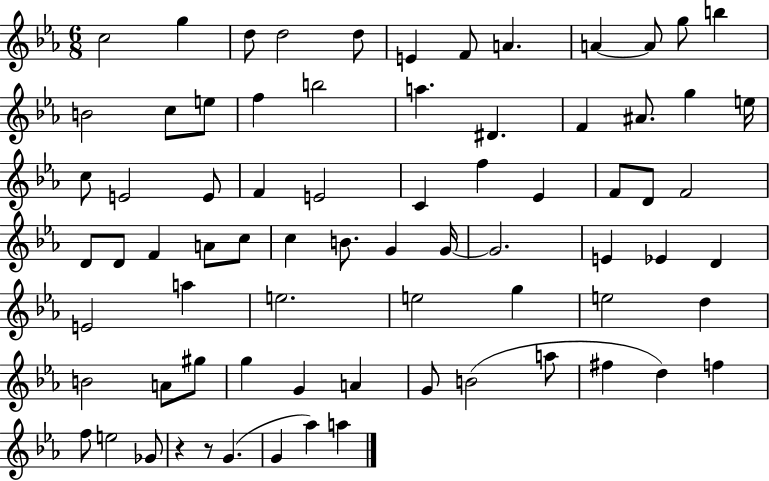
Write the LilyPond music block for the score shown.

{
  \clef treble
  \numericTimeSignature
  \time 6/8
  \key ees \major
  c''2 g''4 | d''8 d''2 d''8 | e'4 f'8 a'4. | a'4~ a'8 g''8 b''4 | \break b'2 c''8 e''8 | f''4 b''2 | a''4. dis'4. | f'4 ais'8. g''4 e''16 | \break c''8 e'2 e'8 | f'4 e'2 | c'4 f''4 ees'4 | f'8 d'8 f'2 | \break d'8 d'8 f'4 a'8 c''8 | c''4 b'8. g'4 g'16~ | g'2. | e'4 ees'4 d'4 | \break e'2 a''4 | e''2. | e''2 g''4 | e''2 d''4 | \break b'2 a'8 gis''8 | g''4 g'4 a'4 | g'8 b'2( a''8 | fis''4 d''4) f''4 | \break f''8 e''2 ges'8 | r4 r8 g'4.( | g'4 aes''4) a''4 | \bar "|."
}